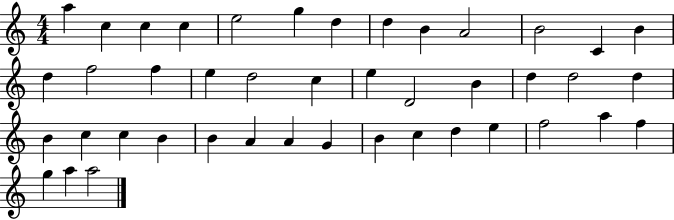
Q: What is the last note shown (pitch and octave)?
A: A5